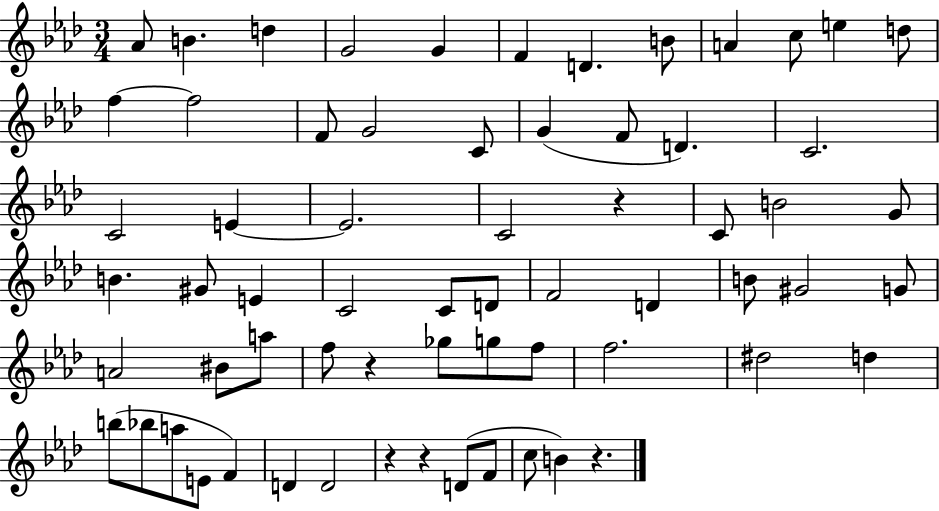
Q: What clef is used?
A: treble